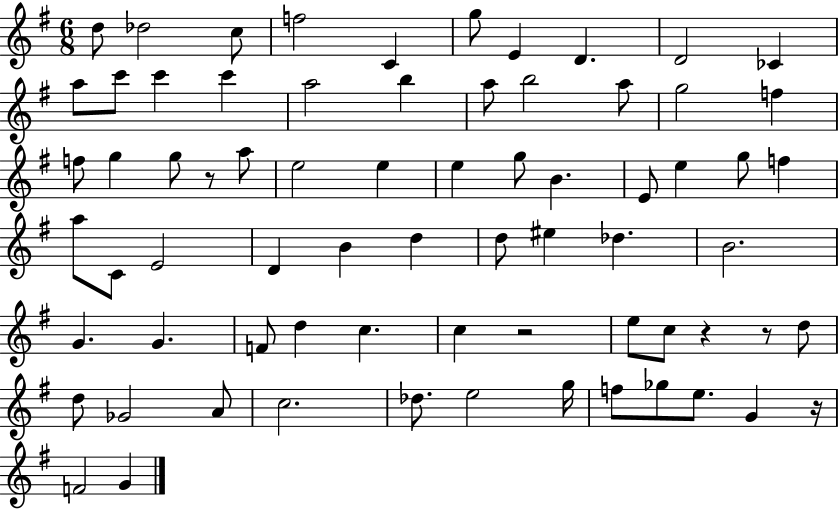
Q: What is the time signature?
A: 6/8